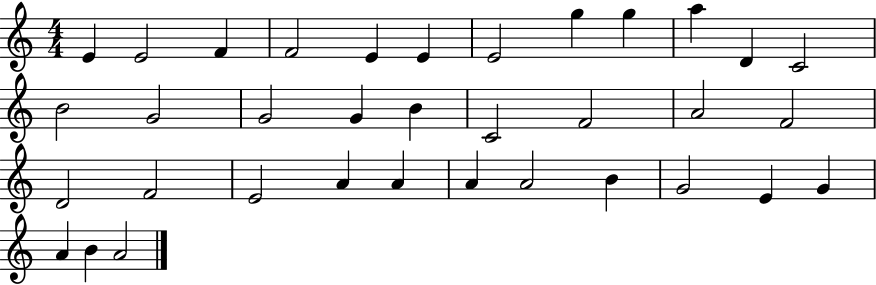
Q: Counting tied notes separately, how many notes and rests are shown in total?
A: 35